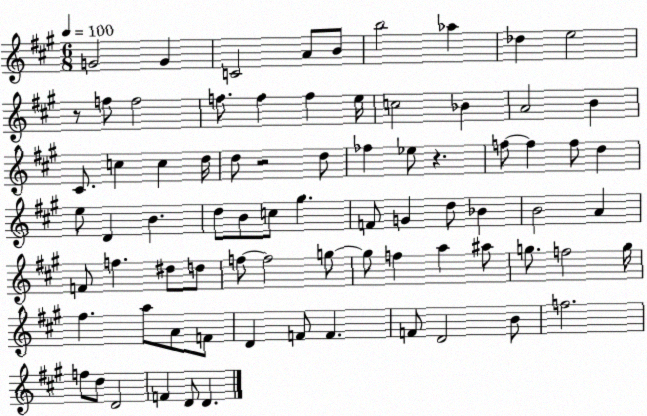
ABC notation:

X:1
T:
M:6/8
L:1/8
Q:1/4=100
K:A
=G4 =G2 | =C4 A B | b4 _a2 | _d2 e4 |
z =f =f4 | =f3/2 =f2 =f2 e/2 | =c4 _B2 | A4 B2 |
C3/2 =c2 =c2 d/2 | d z4 d | _f2 _e z3 | =f- =f2 =f d2 |
e D2 B3 | d B =c g3 | =F =G2 d _B2 | B4 A2 |
=F =f3 ^d =d | =f- =f4 =g- | =g =f2 a2 ^a | =g3/2 =f4 =g/2 |
f3 a A =F | D2 =F =F3 | =F D4 B | =f6 |
=f d D4 | =F2 D D3 |]